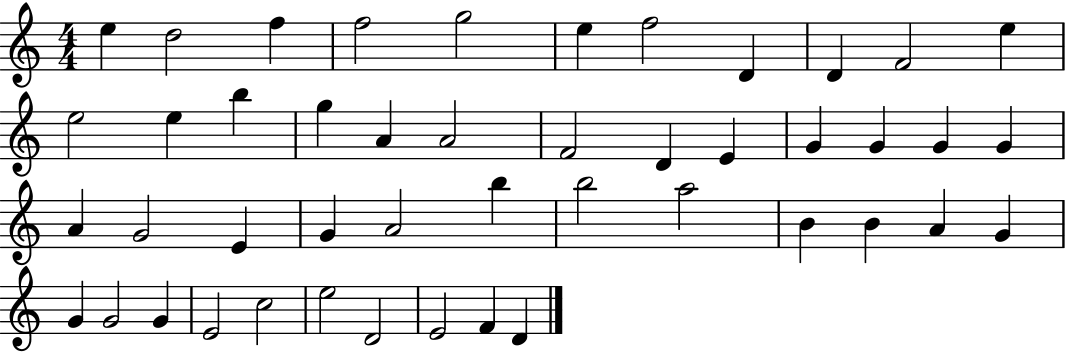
E5/q D5/h F5/q F5/h G5/h E5/q F5/h D4/q D4/q F4/h E5/q E5/h E5/q B5/q G5/q A4/q A4/h F4/h D4/q E4/q G4/q G4/q G4/q G4/q A4/q G4/h E4/q G4/q A4/h B5/q B5/h A5/h B4/q B4/q A4/q G4/q G4/q G4/h G4/q E4/h C5/h E5/h D4/h E4/h F4/q D4/q